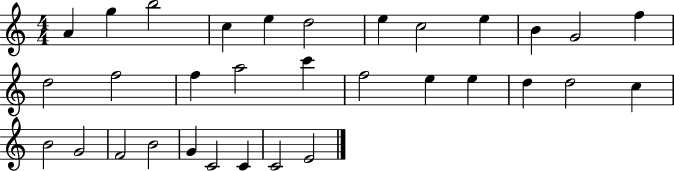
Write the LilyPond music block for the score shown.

{
  \clef treble
  \numericTimeSignature
  \time 4/4
  \key c \major
  a'4 g''4 b''2 | c''4 e''4 d''2 | e''4 c''2 e''4 | b'4 g'2 f''4 | \break d''2 f''2 | f''4 a''2 c'''4 | f''2 e''4 e''4 | d''4 d''2 c''4 | \break b'2 g'2 | f'2 b'2 | g'4 c'2 c'4 | c'2 e'2 | \break \bar "|."
}